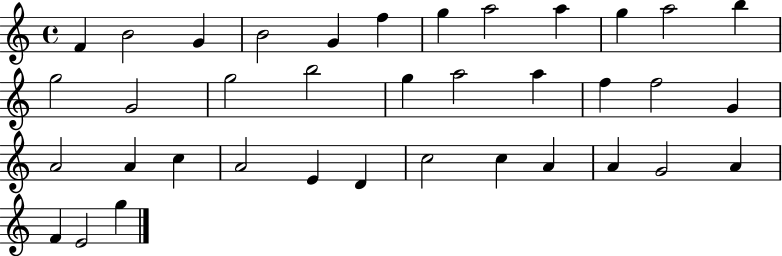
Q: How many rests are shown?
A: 0